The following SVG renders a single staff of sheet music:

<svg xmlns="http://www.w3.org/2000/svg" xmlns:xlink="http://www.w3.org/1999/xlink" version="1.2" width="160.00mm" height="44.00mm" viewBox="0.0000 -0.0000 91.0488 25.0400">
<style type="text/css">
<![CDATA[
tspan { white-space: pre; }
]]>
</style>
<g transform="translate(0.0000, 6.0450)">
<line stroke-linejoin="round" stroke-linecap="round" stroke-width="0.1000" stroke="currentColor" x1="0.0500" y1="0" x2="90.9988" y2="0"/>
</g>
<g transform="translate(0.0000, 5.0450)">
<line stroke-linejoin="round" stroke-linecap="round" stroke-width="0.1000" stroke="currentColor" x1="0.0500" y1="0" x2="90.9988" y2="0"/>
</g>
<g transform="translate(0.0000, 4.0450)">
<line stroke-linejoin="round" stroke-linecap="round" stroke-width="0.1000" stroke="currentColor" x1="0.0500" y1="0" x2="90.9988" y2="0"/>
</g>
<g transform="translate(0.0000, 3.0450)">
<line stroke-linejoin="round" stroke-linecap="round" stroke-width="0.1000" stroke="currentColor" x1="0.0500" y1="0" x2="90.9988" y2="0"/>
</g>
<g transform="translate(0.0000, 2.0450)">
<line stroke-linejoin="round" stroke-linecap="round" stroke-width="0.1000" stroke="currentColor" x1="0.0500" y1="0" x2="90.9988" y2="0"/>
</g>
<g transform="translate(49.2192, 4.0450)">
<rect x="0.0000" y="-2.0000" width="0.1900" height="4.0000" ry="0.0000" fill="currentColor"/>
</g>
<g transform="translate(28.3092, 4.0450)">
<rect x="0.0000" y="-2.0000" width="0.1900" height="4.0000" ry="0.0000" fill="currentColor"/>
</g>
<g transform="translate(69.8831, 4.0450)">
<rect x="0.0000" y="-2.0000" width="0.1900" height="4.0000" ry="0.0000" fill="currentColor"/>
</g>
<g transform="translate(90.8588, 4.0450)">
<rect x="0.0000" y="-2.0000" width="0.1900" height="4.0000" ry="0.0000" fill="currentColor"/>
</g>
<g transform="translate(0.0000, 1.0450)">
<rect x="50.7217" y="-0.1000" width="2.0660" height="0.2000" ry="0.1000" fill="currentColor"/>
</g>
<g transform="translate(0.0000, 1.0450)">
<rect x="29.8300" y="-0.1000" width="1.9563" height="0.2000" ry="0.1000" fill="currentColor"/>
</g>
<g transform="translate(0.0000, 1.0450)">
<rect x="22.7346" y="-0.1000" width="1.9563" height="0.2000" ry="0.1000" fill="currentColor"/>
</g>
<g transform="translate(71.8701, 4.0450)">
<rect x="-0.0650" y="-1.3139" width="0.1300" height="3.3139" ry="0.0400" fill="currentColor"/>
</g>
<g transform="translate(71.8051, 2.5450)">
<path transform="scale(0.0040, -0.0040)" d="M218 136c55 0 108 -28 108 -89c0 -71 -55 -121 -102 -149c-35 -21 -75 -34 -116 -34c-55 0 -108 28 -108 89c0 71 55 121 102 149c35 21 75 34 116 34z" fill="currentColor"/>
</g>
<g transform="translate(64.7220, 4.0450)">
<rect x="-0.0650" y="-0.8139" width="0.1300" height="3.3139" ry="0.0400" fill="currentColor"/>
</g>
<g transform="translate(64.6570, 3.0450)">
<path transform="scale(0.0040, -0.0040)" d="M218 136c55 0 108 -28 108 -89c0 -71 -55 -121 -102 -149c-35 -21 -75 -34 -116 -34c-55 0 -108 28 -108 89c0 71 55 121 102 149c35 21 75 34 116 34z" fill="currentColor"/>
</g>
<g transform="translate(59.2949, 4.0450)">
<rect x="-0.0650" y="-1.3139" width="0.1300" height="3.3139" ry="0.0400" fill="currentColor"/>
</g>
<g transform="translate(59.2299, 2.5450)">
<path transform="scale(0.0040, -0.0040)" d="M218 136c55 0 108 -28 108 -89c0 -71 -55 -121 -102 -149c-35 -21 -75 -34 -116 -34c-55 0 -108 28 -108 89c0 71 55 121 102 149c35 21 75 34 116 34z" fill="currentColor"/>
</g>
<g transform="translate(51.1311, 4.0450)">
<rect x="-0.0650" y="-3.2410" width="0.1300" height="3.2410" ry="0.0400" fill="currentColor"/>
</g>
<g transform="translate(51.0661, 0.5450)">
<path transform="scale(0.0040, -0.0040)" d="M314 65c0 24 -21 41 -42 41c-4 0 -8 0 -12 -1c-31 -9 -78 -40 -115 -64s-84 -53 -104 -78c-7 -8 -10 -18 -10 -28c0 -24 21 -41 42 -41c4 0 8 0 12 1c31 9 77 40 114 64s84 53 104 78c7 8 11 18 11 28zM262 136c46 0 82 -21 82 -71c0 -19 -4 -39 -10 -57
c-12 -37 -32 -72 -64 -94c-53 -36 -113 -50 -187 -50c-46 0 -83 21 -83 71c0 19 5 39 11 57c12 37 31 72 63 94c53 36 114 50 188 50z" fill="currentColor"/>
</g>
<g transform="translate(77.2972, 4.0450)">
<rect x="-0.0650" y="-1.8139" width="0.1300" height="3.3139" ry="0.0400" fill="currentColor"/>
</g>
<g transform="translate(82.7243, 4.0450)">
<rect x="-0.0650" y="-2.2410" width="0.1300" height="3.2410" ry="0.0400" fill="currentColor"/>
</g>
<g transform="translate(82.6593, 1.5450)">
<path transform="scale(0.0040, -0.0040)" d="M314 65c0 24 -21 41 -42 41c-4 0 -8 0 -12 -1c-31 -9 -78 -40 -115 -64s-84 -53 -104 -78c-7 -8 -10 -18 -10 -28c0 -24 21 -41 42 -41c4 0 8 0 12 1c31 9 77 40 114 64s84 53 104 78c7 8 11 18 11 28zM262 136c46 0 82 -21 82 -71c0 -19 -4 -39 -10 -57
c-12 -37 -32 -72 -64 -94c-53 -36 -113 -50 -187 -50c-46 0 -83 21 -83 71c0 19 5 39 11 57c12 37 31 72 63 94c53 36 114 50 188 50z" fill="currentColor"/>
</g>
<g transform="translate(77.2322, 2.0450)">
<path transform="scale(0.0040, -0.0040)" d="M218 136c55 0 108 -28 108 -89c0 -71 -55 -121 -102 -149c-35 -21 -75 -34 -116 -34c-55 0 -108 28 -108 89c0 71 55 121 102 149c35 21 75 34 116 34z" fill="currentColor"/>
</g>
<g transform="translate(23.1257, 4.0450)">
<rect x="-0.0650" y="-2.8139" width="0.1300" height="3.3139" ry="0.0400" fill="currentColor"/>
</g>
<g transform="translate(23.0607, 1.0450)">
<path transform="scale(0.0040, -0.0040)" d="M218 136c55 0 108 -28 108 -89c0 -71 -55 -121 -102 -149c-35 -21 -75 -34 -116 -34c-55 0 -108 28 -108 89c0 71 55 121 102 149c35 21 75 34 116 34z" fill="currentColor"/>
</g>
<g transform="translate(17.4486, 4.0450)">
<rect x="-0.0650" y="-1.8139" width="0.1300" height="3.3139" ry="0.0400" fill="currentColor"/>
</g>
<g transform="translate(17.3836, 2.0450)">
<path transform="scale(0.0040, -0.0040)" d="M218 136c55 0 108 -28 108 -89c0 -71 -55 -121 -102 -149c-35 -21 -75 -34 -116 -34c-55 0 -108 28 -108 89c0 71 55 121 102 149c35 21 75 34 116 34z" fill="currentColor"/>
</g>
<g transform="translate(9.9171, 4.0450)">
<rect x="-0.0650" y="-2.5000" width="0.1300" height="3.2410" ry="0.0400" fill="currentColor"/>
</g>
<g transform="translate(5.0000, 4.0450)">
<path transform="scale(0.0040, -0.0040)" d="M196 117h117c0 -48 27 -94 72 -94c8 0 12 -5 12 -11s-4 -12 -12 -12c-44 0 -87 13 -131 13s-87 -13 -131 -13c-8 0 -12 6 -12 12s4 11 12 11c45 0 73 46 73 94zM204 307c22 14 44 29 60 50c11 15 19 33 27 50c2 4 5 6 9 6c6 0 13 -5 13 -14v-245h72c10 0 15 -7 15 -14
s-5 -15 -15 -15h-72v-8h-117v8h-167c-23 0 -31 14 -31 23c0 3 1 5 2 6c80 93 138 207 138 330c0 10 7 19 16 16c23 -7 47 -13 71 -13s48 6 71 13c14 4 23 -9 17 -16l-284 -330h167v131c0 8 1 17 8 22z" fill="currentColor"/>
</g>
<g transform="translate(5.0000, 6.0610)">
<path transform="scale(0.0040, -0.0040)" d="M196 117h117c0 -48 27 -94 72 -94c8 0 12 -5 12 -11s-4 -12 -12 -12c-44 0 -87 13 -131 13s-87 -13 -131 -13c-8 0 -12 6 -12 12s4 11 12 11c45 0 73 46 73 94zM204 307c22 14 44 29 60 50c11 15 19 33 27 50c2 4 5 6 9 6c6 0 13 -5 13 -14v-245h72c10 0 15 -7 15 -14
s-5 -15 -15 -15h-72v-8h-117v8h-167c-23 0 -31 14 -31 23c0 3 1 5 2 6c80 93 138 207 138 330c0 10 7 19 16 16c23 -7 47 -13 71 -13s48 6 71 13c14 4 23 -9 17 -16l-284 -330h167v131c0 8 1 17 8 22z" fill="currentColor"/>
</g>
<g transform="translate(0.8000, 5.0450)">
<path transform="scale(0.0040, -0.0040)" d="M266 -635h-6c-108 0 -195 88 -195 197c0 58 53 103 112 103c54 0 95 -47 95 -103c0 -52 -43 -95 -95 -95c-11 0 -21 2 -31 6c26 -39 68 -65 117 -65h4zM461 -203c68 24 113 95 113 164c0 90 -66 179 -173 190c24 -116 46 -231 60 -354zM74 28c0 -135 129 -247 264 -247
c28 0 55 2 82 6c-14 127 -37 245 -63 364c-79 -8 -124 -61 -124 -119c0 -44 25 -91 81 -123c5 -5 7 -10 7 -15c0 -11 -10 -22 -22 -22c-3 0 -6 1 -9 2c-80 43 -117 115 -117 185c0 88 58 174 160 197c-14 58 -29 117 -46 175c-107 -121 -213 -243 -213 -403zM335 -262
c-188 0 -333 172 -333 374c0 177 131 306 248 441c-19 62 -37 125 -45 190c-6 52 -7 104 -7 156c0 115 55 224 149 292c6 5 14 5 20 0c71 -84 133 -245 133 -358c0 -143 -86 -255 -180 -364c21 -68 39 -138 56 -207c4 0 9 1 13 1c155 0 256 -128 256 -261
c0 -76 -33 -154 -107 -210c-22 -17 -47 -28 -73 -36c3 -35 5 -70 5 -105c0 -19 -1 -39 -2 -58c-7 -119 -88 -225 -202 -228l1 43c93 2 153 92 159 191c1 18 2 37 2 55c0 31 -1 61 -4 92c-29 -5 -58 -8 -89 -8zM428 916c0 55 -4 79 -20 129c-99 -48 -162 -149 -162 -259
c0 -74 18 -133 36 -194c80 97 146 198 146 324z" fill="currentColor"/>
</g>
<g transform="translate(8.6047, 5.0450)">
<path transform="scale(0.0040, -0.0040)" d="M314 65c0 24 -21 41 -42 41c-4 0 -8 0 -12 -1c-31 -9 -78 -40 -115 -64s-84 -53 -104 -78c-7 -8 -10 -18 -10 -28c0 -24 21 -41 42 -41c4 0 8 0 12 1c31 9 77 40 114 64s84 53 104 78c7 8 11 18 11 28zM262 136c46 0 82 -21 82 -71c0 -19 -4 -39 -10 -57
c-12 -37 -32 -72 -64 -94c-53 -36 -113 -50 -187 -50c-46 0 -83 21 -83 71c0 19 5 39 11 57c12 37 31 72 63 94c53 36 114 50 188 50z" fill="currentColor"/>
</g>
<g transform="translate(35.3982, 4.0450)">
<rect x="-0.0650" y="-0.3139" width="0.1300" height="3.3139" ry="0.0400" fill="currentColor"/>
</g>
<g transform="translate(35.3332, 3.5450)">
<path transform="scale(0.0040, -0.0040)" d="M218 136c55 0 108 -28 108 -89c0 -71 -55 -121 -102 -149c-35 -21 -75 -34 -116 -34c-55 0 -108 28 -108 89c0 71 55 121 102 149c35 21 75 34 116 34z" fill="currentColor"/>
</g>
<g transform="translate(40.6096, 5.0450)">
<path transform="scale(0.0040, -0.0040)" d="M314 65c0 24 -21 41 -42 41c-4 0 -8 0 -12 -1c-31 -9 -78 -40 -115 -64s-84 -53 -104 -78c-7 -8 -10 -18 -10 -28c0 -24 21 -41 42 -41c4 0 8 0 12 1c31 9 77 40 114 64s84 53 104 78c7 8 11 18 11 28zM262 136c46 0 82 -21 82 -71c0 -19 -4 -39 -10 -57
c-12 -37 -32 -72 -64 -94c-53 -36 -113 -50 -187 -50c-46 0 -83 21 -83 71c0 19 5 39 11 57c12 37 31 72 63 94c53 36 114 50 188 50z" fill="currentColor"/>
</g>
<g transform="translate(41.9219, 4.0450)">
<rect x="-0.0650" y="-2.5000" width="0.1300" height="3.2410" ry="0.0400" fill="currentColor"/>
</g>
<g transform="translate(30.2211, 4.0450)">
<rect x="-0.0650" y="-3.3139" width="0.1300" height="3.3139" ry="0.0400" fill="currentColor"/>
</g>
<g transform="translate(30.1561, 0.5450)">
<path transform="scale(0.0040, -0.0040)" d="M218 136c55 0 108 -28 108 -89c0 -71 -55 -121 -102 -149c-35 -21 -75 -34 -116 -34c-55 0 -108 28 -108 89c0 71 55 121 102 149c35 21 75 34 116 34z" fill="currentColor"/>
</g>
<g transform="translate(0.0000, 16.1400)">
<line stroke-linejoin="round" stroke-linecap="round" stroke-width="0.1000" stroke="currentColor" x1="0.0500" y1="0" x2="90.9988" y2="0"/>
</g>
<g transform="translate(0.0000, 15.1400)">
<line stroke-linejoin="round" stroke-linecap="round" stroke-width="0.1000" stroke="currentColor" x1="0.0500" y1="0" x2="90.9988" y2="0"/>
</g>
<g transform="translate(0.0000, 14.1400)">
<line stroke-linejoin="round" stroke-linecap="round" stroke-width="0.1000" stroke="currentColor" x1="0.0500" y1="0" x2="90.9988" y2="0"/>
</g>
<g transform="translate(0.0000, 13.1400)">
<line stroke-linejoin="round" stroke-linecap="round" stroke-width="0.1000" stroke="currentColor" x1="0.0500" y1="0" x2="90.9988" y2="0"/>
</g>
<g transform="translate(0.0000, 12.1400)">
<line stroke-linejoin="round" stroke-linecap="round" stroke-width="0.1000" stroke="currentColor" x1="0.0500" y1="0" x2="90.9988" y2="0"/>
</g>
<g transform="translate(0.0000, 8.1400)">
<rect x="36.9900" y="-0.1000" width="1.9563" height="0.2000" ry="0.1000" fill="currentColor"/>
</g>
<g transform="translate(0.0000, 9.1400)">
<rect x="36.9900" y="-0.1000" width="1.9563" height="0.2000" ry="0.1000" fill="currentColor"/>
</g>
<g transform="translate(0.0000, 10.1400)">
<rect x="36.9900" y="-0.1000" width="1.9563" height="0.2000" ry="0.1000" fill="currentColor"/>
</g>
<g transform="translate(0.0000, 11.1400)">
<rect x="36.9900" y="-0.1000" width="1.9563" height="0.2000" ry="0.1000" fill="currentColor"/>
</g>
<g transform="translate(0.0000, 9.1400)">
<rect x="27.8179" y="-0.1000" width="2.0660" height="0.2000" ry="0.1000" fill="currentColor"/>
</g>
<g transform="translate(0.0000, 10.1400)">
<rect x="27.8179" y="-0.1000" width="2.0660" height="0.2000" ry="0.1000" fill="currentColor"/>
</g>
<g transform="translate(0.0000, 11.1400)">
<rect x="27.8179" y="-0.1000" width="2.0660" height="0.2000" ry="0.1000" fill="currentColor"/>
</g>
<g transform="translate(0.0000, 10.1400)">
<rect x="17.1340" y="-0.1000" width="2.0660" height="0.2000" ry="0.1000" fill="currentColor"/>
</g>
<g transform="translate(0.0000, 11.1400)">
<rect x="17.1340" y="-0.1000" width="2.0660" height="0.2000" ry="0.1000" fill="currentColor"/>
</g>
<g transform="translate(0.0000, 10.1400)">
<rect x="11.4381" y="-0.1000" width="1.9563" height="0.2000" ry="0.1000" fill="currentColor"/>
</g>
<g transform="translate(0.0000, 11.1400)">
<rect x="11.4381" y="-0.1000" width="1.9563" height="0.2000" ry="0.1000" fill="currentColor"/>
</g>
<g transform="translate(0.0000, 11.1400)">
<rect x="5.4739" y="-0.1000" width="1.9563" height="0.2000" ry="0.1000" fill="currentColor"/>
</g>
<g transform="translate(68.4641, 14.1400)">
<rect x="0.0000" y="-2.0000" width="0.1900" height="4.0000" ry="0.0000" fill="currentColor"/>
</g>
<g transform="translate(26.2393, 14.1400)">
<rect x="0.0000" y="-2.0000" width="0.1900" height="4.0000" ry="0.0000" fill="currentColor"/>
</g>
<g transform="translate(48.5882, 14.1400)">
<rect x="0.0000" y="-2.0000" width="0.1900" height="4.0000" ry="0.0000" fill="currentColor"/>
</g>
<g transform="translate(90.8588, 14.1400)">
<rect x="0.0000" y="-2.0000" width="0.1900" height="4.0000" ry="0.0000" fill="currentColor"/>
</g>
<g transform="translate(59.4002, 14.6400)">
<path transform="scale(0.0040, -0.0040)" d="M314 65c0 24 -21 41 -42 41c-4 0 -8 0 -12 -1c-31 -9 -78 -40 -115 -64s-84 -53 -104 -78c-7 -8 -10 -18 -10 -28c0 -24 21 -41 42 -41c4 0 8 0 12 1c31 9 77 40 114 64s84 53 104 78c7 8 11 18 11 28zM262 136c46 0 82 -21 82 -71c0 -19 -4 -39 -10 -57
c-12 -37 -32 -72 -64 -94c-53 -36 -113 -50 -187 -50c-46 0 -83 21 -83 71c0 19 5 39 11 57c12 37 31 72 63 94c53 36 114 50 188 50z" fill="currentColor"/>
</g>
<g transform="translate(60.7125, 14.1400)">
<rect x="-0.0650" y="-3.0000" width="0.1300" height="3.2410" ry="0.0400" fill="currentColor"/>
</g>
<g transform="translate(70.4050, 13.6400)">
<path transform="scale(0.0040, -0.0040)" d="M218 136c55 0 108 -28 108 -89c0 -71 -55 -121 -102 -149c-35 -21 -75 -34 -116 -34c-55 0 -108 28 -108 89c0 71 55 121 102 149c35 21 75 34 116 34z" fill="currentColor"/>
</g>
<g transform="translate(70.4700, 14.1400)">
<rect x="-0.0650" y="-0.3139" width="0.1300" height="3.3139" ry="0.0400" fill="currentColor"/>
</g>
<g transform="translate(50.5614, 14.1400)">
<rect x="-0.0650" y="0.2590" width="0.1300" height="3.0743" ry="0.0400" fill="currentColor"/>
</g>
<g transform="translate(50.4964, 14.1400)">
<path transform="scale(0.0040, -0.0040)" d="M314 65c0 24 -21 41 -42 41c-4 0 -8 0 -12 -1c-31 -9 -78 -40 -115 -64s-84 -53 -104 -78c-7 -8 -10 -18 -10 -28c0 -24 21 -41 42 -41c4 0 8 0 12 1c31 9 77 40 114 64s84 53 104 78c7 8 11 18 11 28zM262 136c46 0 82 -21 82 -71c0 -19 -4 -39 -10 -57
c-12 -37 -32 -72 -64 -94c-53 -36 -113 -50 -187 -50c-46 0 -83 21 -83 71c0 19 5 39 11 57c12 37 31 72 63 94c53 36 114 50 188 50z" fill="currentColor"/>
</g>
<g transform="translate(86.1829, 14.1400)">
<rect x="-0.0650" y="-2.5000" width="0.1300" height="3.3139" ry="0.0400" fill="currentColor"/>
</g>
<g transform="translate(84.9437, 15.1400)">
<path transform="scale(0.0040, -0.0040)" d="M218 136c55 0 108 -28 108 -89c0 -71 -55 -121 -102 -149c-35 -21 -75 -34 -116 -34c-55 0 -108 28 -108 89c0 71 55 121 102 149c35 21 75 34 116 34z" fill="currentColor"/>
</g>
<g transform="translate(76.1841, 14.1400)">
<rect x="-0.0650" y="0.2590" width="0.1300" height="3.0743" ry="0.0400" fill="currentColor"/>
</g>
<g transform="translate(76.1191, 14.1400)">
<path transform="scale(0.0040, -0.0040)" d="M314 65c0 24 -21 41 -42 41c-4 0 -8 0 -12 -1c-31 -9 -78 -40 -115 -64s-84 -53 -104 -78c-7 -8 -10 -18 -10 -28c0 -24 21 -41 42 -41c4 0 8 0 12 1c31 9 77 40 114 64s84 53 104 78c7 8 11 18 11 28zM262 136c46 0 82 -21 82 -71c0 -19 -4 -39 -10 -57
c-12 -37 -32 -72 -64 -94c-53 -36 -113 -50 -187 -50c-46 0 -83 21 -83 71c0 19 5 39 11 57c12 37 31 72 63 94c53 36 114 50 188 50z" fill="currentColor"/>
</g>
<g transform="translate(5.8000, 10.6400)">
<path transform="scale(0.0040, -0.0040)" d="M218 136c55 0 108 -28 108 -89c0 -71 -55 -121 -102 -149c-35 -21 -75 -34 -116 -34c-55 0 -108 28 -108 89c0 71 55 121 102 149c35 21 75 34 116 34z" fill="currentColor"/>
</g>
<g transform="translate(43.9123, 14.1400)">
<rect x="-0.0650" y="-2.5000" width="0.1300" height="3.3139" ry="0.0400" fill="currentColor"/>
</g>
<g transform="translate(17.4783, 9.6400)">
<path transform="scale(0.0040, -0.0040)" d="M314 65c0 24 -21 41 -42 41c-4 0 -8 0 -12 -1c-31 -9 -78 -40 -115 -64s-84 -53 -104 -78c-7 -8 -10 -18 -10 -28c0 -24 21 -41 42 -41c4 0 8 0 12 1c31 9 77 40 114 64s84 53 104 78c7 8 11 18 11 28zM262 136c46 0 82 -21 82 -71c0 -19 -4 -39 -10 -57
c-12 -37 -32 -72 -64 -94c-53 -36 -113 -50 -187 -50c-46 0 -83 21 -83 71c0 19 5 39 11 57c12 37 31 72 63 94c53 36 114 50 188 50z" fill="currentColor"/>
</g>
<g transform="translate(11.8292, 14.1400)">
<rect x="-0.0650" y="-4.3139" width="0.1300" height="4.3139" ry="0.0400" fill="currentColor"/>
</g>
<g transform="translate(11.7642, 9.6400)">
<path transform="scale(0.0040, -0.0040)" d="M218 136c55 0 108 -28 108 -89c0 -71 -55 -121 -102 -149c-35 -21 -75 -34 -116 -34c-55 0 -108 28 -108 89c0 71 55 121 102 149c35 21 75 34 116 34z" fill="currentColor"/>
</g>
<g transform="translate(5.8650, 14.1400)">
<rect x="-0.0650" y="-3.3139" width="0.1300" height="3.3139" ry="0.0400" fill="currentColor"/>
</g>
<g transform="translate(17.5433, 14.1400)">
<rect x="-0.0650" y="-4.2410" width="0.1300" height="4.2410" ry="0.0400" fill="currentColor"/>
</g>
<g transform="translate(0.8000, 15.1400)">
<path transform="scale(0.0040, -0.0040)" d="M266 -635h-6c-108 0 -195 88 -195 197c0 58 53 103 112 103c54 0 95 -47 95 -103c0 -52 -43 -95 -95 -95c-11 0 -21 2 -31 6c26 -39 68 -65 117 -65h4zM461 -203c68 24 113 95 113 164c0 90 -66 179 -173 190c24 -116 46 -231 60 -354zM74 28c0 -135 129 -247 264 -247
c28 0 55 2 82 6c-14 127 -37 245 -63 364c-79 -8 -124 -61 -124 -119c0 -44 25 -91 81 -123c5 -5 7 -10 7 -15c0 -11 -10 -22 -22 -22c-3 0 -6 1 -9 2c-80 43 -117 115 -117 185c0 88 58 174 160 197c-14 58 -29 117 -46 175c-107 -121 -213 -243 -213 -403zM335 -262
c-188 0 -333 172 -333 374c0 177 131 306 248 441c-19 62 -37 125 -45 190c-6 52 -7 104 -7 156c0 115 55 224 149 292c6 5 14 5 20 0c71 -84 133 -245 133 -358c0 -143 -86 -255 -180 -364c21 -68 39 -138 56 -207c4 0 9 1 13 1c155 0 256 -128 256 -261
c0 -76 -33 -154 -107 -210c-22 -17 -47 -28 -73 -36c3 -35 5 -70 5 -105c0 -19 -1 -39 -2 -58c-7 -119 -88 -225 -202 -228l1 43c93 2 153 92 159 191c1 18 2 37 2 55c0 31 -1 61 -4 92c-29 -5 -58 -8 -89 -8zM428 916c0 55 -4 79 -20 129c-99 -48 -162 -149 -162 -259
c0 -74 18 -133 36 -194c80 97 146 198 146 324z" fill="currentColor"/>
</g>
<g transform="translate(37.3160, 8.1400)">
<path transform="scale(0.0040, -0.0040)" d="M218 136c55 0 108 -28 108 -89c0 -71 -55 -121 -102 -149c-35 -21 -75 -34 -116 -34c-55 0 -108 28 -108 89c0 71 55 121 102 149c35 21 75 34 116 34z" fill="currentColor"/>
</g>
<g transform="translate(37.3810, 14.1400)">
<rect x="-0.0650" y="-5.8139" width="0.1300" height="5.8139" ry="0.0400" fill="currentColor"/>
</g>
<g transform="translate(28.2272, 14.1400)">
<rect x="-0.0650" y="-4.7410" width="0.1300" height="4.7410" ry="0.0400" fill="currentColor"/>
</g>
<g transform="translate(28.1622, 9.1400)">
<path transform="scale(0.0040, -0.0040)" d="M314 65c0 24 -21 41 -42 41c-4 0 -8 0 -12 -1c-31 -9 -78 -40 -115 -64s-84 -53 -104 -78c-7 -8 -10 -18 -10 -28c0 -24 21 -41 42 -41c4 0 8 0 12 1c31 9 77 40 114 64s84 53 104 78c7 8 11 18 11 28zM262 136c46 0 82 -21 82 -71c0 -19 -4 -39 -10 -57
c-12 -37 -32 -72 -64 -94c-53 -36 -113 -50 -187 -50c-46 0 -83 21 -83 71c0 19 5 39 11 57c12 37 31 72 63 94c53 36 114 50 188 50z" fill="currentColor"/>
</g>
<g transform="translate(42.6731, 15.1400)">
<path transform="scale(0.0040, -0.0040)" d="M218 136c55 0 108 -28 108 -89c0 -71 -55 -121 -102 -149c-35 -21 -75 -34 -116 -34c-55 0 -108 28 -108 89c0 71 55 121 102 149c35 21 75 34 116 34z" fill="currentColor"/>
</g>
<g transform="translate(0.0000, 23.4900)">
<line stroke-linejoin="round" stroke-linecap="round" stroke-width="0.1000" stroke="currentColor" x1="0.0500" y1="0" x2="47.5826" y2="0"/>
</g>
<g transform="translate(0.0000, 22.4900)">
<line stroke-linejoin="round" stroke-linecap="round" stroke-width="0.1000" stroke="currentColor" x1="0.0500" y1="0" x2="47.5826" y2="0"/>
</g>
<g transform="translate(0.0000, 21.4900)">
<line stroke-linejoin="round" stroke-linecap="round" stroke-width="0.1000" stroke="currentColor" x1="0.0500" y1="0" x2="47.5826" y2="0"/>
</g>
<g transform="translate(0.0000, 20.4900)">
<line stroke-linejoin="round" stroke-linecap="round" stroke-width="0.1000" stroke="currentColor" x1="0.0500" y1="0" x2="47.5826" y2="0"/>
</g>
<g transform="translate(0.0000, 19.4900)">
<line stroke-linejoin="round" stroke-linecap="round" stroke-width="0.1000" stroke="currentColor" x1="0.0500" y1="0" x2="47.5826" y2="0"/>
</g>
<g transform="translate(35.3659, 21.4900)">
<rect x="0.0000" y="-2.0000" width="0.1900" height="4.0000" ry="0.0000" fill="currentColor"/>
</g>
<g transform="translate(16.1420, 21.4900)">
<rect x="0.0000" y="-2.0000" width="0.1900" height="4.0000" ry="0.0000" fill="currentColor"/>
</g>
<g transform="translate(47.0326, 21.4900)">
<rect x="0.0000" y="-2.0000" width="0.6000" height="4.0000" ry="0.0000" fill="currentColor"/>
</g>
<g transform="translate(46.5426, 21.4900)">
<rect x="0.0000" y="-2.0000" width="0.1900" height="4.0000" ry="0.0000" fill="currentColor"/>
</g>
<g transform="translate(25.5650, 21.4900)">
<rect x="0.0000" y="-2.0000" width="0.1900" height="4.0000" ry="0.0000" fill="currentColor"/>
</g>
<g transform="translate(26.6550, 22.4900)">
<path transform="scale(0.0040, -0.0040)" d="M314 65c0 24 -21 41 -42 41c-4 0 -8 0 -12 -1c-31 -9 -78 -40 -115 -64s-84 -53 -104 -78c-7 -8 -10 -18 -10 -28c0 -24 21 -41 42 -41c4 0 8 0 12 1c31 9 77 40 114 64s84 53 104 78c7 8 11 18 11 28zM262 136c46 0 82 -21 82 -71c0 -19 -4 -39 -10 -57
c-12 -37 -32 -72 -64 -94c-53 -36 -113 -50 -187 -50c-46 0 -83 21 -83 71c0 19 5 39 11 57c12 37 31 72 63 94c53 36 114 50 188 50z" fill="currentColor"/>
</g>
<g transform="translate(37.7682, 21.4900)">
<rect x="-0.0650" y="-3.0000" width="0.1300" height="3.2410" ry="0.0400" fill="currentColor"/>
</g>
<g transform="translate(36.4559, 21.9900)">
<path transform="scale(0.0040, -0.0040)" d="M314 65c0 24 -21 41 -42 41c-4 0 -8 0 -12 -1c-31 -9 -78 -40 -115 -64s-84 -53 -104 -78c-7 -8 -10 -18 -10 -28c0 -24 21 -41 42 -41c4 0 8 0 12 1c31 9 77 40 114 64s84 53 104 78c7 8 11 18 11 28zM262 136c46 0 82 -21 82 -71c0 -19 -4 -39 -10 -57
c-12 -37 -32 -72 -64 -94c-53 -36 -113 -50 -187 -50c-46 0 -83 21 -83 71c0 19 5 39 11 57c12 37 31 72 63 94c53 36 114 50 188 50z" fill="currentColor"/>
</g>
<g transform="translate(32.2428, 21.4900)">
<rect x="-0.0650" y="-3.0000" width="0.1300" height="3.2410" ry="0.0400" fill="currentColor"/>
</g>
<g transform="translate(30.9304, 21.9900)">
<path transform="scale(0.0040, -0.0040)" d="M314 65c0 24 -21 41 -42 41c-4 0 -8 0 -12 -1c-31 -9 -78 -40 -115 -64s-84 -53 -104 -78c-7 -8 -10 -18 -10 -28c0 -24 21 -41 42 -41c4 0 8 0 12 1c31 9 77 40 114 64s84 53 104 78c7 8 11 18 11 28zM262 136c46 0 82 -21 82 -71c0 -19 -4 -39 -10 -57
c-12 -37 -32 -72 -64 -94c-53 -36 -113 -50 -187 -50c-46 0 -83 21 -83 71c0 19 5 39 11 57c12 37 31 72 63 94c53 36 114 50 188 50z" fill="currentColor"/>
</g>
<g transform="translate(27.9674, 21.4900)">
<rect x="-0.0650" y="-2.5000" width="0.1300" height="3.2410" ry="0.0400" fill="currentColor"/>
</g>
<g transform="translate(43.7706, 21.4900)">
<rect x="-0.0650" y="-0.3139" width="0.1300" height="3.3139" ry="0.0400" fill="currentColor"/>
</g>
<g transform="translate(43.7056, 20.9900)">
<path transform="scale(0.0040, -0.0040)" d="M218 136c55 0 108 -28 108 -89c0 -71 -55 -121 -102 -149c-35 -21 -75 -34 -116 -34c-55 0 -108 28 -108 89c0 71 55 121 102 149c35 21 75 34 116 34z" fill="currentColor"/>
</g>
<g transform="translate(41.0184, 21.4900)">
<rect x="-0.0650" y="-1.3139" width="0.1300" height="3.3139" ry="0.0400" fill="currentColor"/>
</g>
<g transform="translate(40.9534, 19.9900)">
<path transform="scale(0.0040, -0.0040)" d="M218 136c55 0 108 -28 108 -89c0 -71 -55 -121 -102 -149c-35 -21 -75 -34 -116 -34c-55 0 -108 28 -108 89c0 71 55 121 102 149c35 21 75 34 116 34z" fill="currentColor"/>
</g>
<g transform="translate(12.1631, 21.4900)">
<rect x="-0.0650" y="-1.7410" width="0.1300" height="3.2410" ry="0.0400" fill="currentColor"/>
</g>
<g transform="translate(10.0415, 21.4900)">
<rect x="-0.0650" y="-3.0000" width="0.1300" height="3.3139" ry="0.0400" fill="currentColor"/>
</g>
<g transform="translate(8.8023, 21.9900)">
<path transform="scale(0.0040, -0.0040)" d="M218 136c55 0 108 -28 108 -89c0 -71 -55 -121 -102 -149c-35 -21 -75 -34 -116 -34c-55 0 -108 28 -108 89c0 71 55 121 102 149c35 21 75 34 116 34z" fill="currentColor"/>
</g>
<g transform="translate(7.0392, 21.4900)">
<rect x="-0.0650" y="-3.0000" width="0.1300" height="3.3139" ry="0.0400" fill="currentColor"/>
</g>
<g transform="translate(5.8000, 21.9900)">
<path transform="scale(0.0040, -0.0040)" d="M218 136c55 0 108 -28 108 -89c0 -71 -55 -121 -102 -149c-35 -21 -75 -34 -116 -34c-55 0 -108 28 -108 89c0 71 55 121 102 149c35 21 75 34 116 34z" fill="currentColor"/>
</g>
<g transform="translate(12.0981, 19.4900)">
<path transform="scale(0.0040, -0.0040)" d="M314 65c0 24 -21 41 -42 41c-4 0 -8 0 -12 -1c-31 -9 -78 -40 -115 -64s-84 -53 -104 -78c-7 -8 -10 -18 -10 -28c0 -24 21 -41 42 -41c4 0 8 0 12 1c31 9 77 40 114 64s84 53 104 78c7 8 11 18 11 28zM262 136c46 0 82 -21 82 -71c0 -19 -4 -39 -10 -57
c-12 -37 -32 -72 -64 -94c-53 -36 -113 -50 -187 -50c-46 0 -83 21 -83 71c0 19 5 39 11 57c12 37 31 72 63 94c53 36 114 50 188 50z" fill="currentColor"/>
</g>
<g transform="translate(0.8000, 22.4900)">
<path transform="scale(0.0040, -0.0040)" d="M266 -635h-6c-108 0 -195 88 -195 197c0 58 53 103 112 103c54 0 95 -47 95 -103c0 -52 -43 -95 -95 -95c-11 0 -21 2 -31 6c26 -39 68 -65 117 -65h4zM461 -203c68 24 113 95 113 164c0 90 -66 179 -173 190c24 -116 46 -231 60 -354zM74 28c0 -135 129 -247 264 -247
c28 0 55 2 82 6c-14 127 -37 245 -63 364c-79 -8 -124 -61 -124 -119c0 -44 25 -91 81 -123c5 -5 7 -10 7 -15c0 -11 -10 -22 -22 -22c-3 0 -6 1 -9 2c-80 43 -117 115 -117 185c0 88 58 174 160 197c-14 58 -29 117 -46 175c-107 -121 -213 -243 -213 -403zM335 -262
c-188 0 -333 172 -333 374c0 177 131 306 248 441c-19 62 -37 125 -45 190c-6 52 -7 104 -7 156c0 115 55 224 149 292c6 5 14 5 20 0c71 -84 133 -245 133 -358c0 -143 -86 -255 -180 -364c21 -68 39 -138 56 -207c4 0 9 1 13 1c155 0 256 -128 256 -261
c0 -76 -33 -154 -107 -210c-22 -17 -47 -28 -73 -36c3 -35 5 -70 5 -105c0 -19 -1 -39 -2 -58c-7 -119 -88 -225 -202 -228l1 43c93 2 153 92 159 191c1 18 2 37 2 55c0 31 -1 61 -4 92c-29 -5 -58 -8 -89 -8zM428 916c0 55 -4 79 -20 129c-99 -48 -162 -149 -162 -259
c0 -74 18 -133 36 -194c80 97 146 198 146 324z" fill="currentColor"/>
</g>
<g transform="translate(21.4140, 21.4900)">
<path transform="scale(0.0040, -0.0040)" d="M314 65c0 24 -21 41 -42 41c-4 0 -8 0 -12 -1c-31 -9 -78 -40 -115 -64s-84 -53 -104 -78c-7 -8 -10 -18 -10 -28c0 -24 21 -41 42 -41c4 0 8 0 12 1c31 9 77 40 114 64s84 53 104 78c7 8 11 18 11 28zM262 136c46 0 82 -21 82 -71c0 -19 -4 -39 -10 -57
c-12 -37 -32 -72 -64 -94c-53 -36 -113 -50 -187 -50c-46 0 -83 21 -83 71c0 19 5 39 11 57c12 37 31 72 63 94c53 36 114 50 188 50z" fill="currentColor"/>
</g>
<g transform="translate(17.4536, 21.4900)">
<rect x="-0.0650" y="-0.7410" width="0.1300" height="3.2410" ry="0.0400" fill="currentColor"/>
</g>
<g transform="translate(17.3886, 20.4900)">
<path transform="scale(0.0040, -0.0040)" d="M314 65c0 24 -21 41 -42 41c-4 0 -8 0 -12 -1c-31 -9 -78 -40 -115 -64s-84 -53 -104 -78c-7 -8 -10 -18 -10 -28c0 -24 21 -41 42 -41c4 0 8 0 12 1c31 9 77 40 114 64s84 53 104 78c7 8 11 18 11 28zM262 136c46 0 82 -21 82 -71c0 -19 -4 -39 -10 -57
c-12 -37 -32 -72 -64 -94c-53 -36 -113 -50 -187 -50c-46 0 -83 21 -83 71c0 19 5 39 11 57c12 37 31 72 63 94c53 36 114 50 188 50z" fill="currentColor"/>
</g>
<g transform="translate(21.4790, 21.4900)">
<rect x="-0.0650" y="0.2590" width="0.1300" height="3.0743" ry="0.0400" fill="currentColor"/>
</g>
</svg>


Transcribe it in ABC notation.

X:1
T:
M:4/4
L:1/8
K:C
G4 f2 a2 | b2 c2 G4 | b4 e2 d2 | e2 f2 g4 |
b2 d'2 d'4 | e'4 g'2 G2 | B4 A4 | c2 B4 G2 |
A2 A2 f4 | d4 B4 | G4 A4 | A4 e2 c2 |]